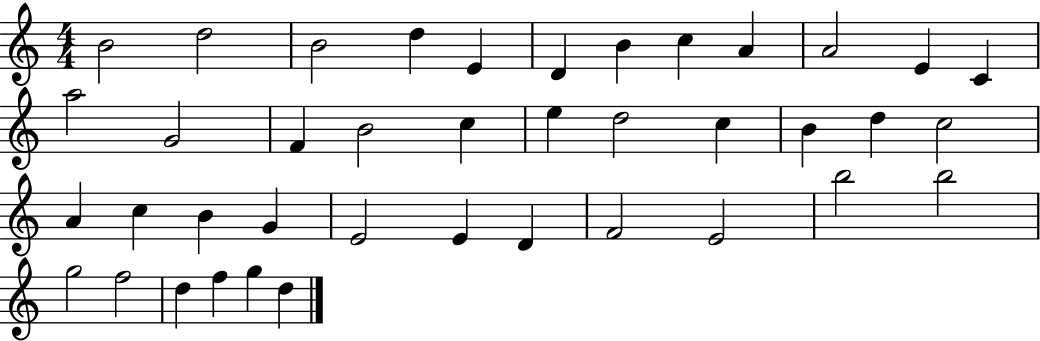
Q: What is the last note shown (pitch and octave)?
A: D5